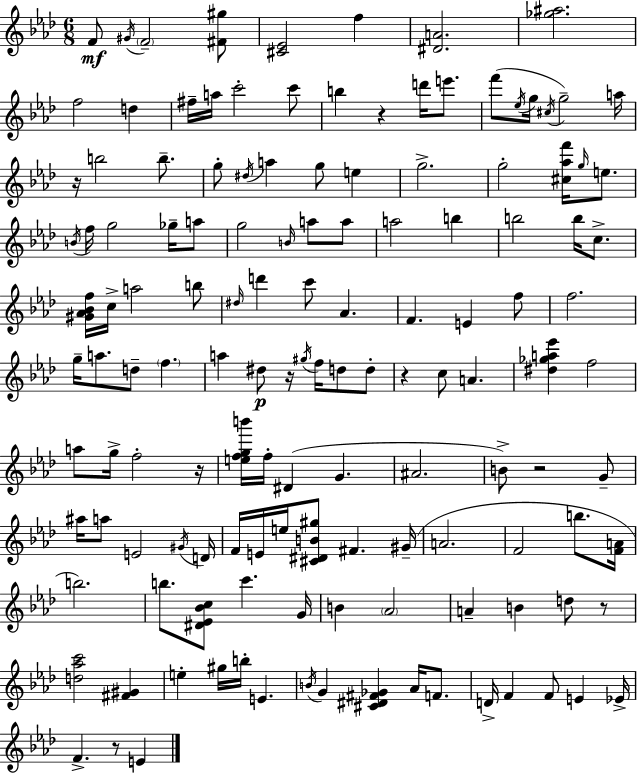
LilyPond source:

{
  \clef treble
  \numericTimeSignature
  \time 6/8
  \key aes \major
  f'8\mf \acciaccatura { gis'16 } \parenthesize f'2-- <fis' gis''>8 | <cis' ees'>2 f''4 | <dis' a'>2. | <ges'' ais''>2. | \break f''2 d''4 | fis''16-- a''16 c'''2-. c'''8 | b''4 r4 d'''16 e'''8. | f'''8( \acciaccatura { ees''16 } g''16 \acciaccatura { cis''16 } g''2--) a''16 | \break r16 b''2 b''8.-- | g''8-. \acciaccatura { dis''16 } a''4 g''8 e''4 | g''2.-> | g''2-. <cis'' aes'' f'''>16 \grace { g''16 } e''8. | \break \acciaccatura { b'16 } f''16 g''2 ges''16-- a''8 | g''2 \grace { b'16 } a''8 a''8 | a''2 b''4 | b''2 b''16 c''8.-> | \break <gis' aes' bes' f''>16 c''16-> a''2 b''8 | \grace { dis''16 } d'''4 c'''8 aes'4. | f'4. e'4 f''8 | f''2. | \break g''16-- a''8. d''8-- \parenthesize f''4. | a''4 dis''8\p r16 \acciaccatura { gis''16 } f''16 d''8 d''8-. | r4 c''8 a'4. | <dis'' ges'' a'' ees'''>4 f''2 | \break a''8 g''16-> f''2-. r16 | <e'' f'' g'' b'''>16 f''16-. dis'4( g'4. | ais'2. | b'8->) r2 g'8-- | \break ais''16 a''8 e'2 \acciaccatura { gis'16 } d'16 | f'16 e'16 e''16 <cis' dis' b' gis''>8 fis'4. gis'16--( | a'2. | f'2 b''8. <f' a'>16 | \break b''2.) | b''8. <dis' ees' bes' c''>8 c'''4. g'16 | b'4 \parenthesize aes'2 | a'4-- b'4 d''8 r8 | \break <d'' aes'' c'''>2 <fis' gis'>4 | e''4-. gis''16 b''16-. e'4. | \acciaccatura { b'16 } g'4 <cis' dis' fis' ges'>4 aes'16 f'8. | d'16-> f'4 f'8 e'4 ees'16-> | \break f'4.-> r8 e'4 | \bar "|."
}